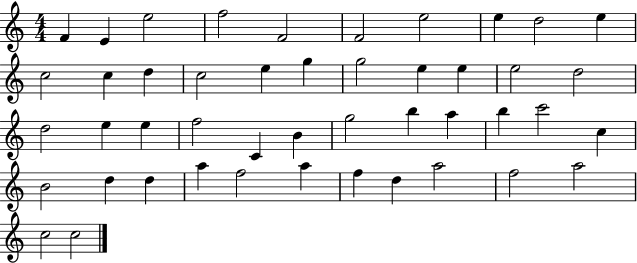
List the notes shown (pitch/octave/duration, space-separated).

F4/q E4/q E5/h F5/h F4/h F4/h E5/h E5/q D5/h E5/q C5/h C5/q D5/q C5/h E5/q G5/q G5/h E5/q E5/q E5/h D5/h D5/h E5/q E5/q F5/h C4/q B4/q G5/h B5/q A5/q B5/q C6/h C5/q B4/h D5/q D5/q A5/q F5/h A5/q F5/q D5/q A5/h F5/h A5/h C5/h C5/h